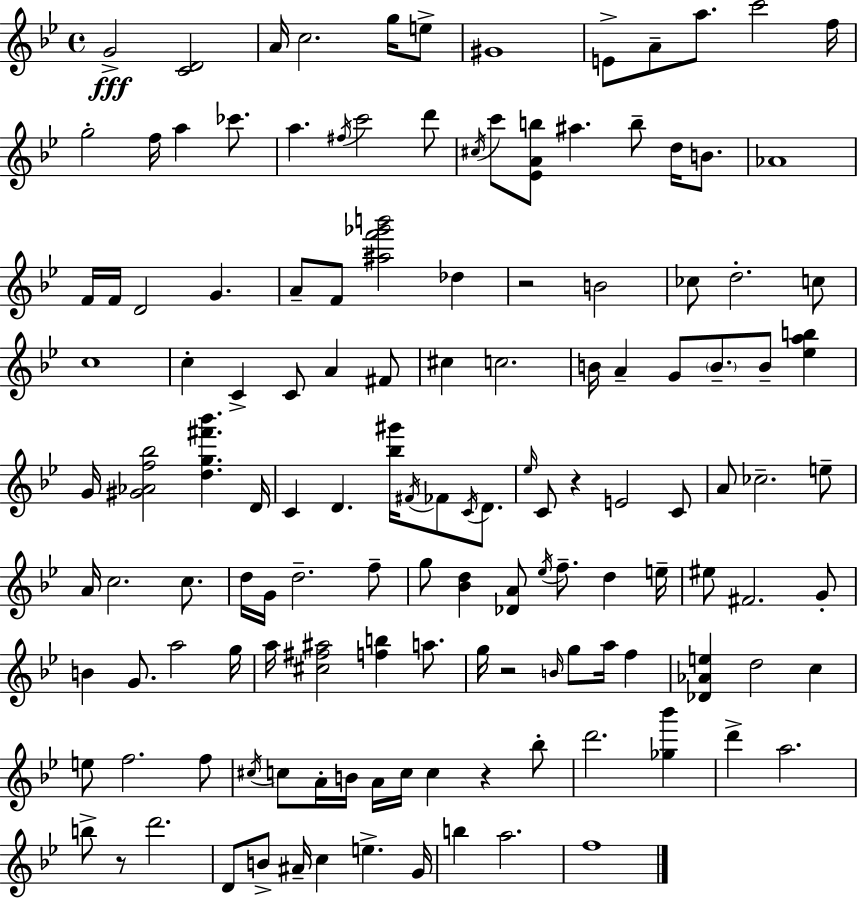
G4/h [C4,D4]/h A4/s C5/h. G5/s E5/e G#4/w E4/e A4/e A5/e. C6/h F5/s G5/h F5/s A5/q Cb6/e. A5/q. {F#5/s} C6/h D6/e {C#5/s} C6/e [Eb4,A4,B5]/e A#5/q. B5/e D5/s B4/e. Ab4/w F4/s F4/s D4/h G4/q. A4/e F4/e [A#5,F6,Gb6,B6]/h Db5/q R/h B4/h Cb5/e D5/h. C5/e C5/w C5/q C4/q C4/e A4/q F#4/e C#5/q C5/h. B4/s A4/q G4/e B4/e. B4/e [Eb5,A5,B5]/q G4/s [G#4,Ab4,F5,Bb5]/h [D5,G5,F#6,Bb6]/q. D4/s C4/q D4/q. [Bb5,G#6]/s {F#4/s} Fb4/e {C4/s} D4/e. {Eb5/s} C4/e R/q E4/h C4/e A4/e Cb5/h. E5/e A4/s C5/h. C5/e. D5/s G4/s D5/h. F5/e G5/e [Bb4,D5]/q [Db4,A4]/e {Eb5/s} F5/e. D5/q E5/s E#5/e F#4/h. G4/e B4/q G4/e. A5/h G5/s A5/s [C#5,F#5,A#5]/h [F5,B5]/q A5/e. G5/s R/h {B4/s} G5/e A5/s F5/q [Db4,Ab4,E5]/q D5/h C5/q E5/e F5/h. F5/e {C#5/s} C5/e A4/s B4/s A4/s C5/s C5/q R/q Bb5/e D6/h. [Gb5,Bb6]/q D6/q A5/h. B5/e R/e D6/h. D4/e B4/e A#4/s C5/q E5/q. G4/s B5/q A5/h. F5/w